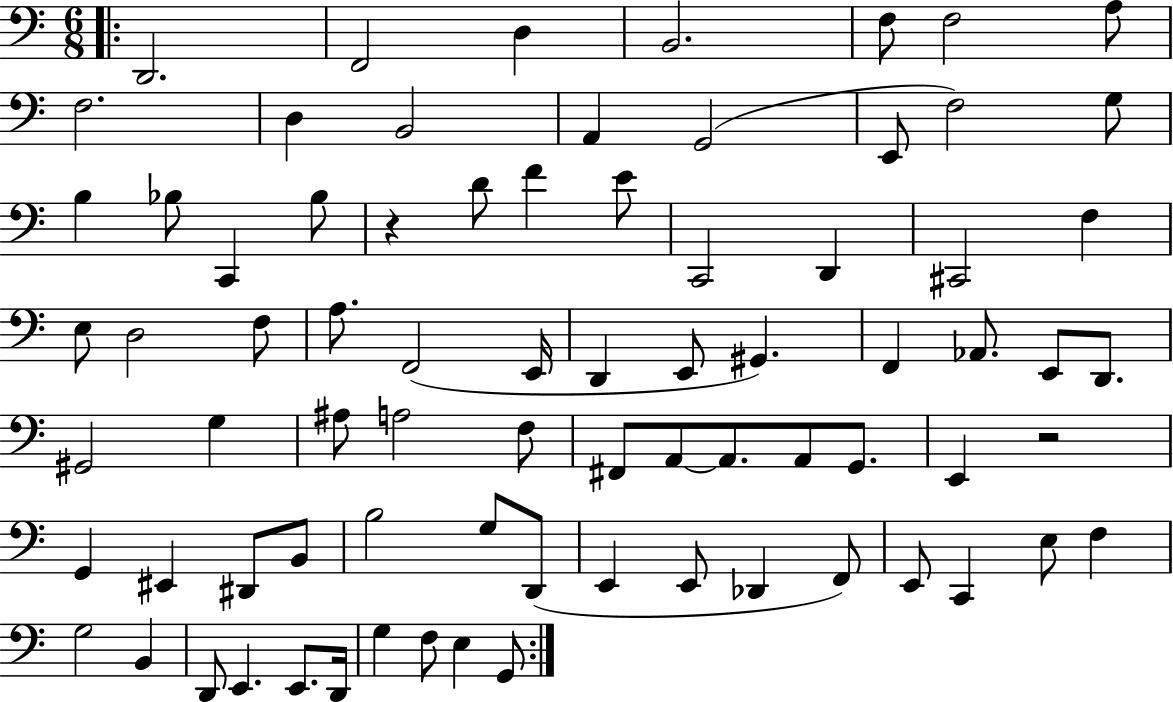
D2/h. F2/h D3/q B2/h. F3/e F3/h A3/e F3/h. D3/q B2/h A2/q G2/h E2/e F3/h G3/e B3/q Bb3/e C2/q Bb3/e R/q D4/e F4/q E4/e C2/h D2/q C#2/h F3/q E3/e D3/h F3/e A3/e. F2/h E2/s D2/q E2/e G#2/q. F2/q Ab2/e. E2/e D2/e. G#2/h G3/q A#3/e A3/h F3/e F#2/e A2/e A2/e. A2/e G2/e. E2/q R/h G2/q E#2/q D#2/e B2/e B3/h G3/e D2/e E2/q E2/e Db2/q F2/e E2/e C2/q E3/e F3/q G3/h B2/q D2/e E2/q. E2/e. D2/s G3/q F3/e E3/q G2/e